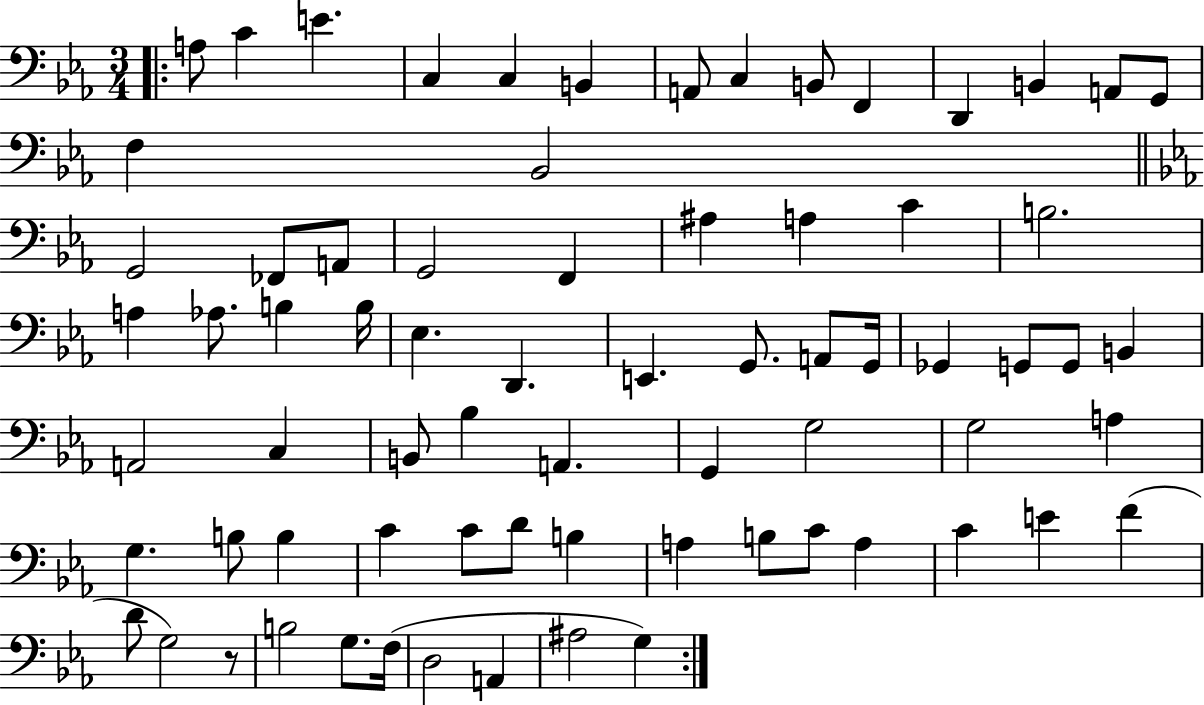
{
  \clef bass
  \numericTimeSignature
  \time 3/4
  \key ees \major
  \repeat volta 2 { \bar ".|:" a8 c'4 e'4. | c4 c4 b,4 | a,8 c4 b,8 f,4 | d,4 b,4 a,8 g,8 | \break f4 bes,2 | \bar "||" \break \key ees \major g,2 fes,8 a,8 | g,2 f,4 | ais4 a4 c'4 | b2. | \break a4 aes8. b4 b16 | ees4. d,4. | e,4. g,8. a,8 g,16 | ges,4 g,8 g,8 b,4 | \break a,2 c4 | b,8 bes4 a,4. | g,4 g2 | g2 a4 | \break g4. b8 b4 | c'4 c'8 d'8 b4 | a4 b8 c'8 a4 | c'4 e'4 f'4( | \break d'8 g2) r8 | b2 g8. f16( | d2 a,4 | ais2 g4) | \break }
}